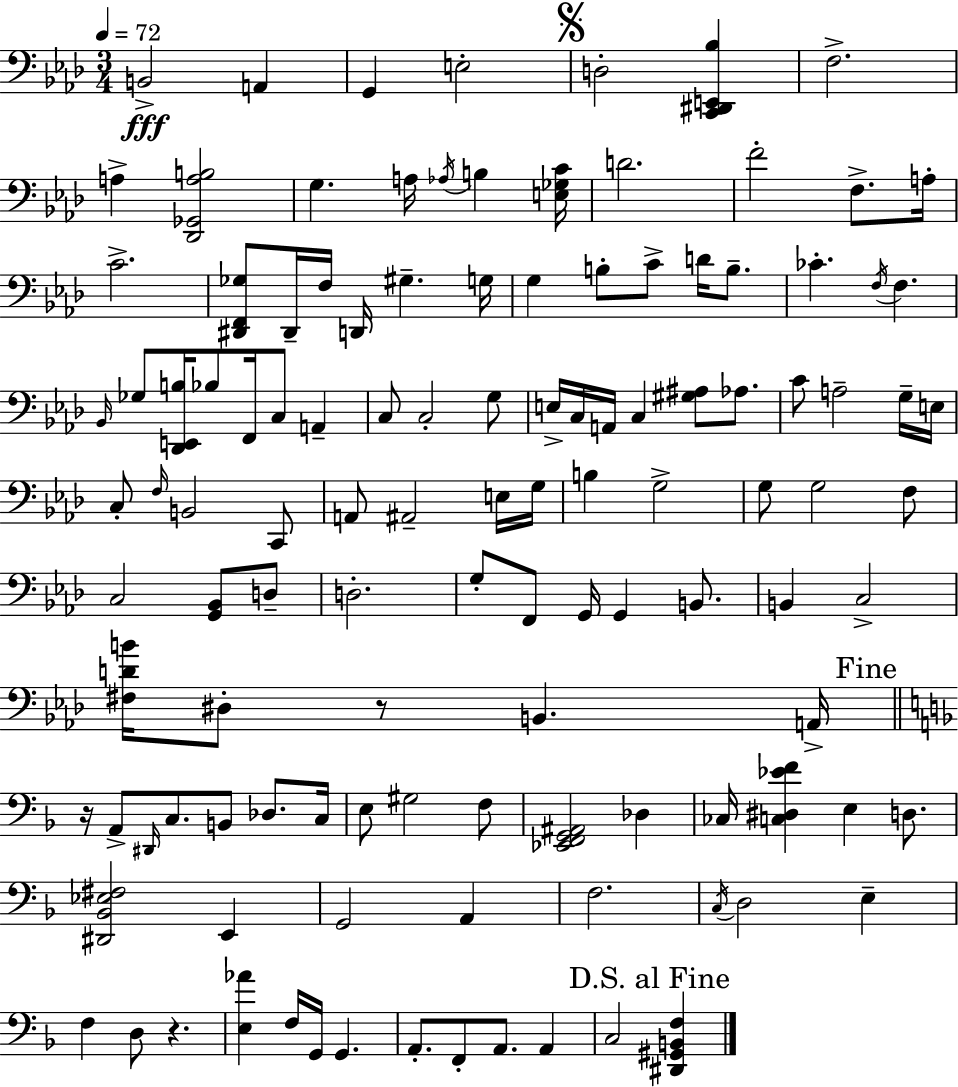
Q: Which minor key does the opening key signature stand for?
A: F minor